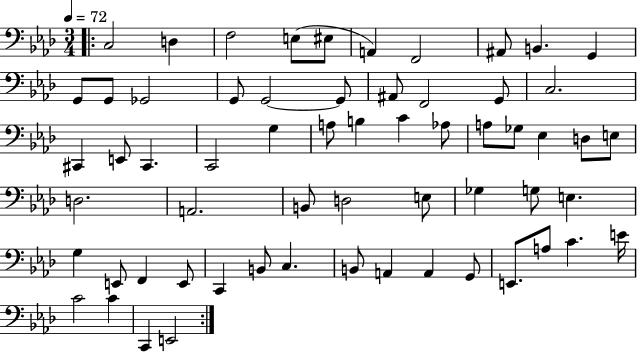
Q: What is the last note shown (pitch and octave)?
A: E2